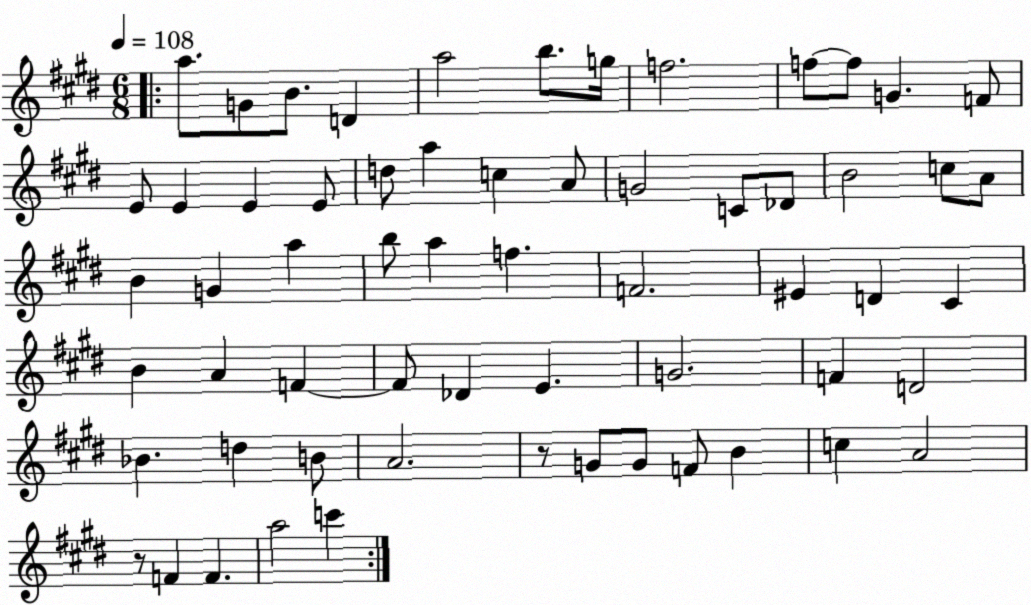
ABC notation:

X:1
T:
M:6/8
L:1/8
Q:1/4=108
K:E
|: a3/2 =G B3/2 =D2 | a4 b3/2 =g/2 | =f6 | =f- =f =G3 =F |
E E2 E2 E | =d a2 =c2 A | =G4 =C _D | B4 =c A |
B2 =G2 a2 | b a2 =f3 | =F6 | ^E2 =D2 C2 |
B2 A2 =F2- | =F _D2 E3 | =G6 | =F2 =D4 |
_B3 =d2 =B | A6 | z =G =G =F B2 | =c2 A4 |
z =F2 =F3 | a4 =c'2 :|